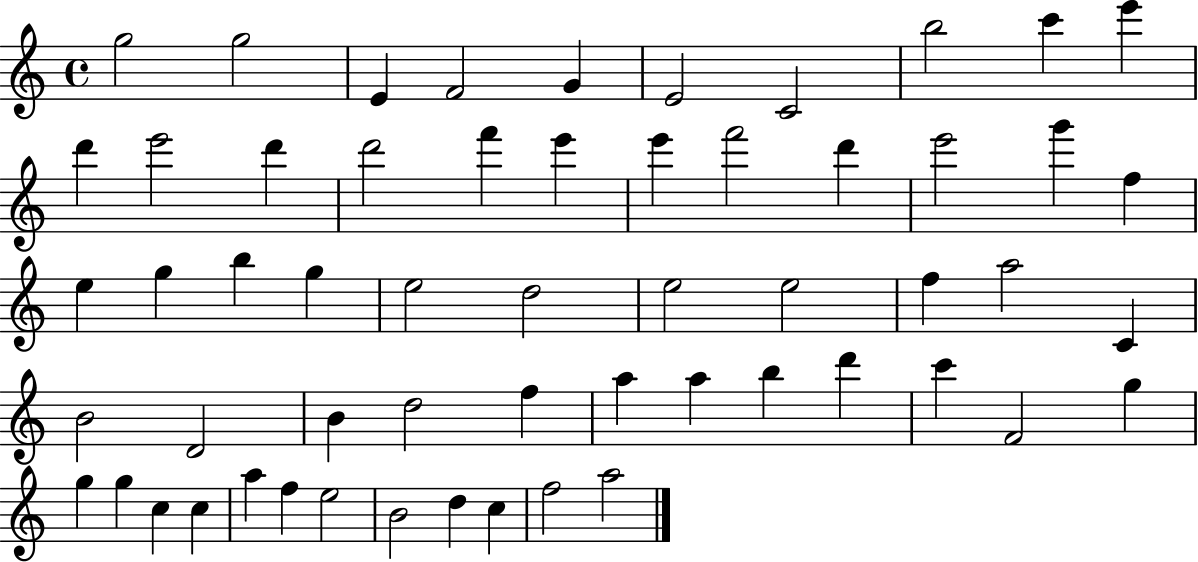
G5/h G5/h E4/q F4/h G4/q E4/h C4/h B5/h C6/q E6/q D6/q E6/h D6/q D6/h F6/q E6/q E6/q F6/h D6/q E6/h G6/q F5/q E5/q G5/q B5/q G5/q E5/h D5/h E5/h E5/h F5/q A5/h C4/q B4/h D4/h B4/q D5/h F5/q A5/q A5/q B5/q D6/q C6/q F4/h G5/q G5/q G5/q C5/q C5/q A5/q F5/q E5/h B4/h D5/q C5/q F5/h A5/h